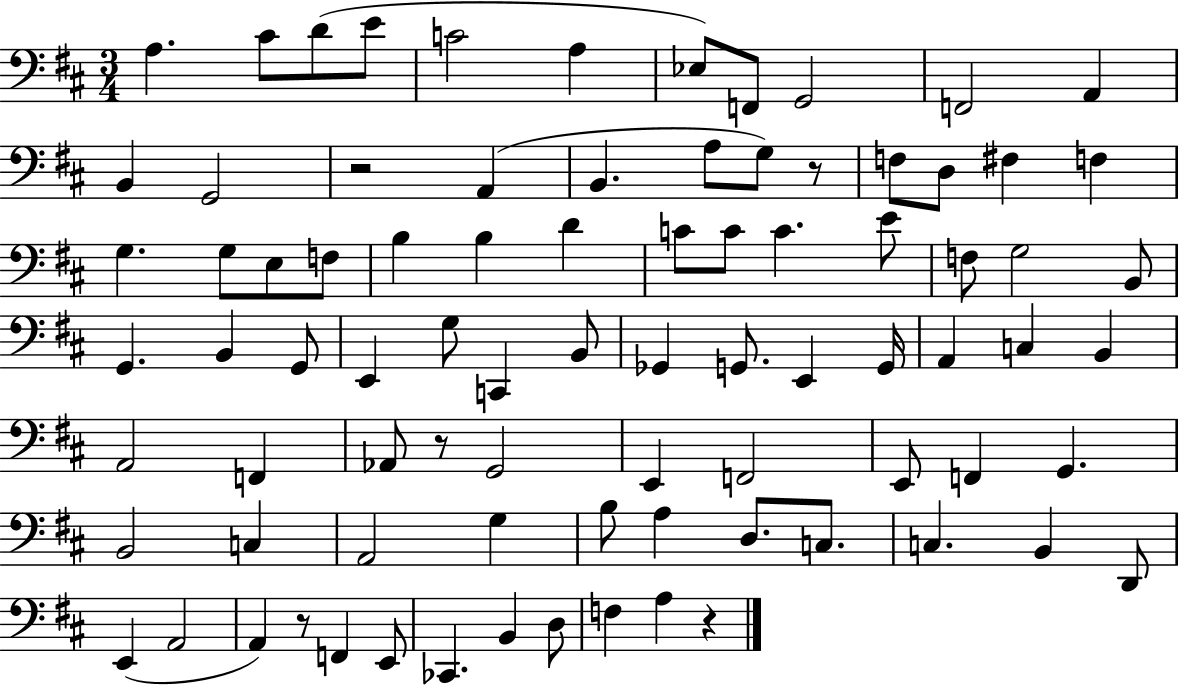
X:1
T:
M:3/4
L:1/8
K:D clef=bass
A,3 C (D E | =C4 A,2 | _E,) =F,, G,,4 | =F,,4 A,,2 |
B,,2 G,,4 | z4 (A,,2 | B,,3 A, G,) z | =F, D, ^F,2 =F,2 |
G,3 G, E, =F, | B,2 B,2 D2 | =C =C =C3 E | =F, G,4 B,, |
G,,3 B,,2 G,, | E,,2 G, =C,,2 B,, | _G,,2 =G,,3/2 E,,2 =G,,/2 | A,,2 =C,2 B,,2 |
A,,4 =F,,2 | _A,, z G,,4 | E,,2 =F,,4 | E,, =F,,2 G,,3 |
B,,4 =C,2 | A,,4 G,2 | B, A,2 D,3/2 =C,3/2 | =C,3 B,,2 D,, |
(E,,2 A,,4 | A,,2) z =F,,2 E,, | _C,,3 B,,2 D, | =F,2 A,2 z2 |]